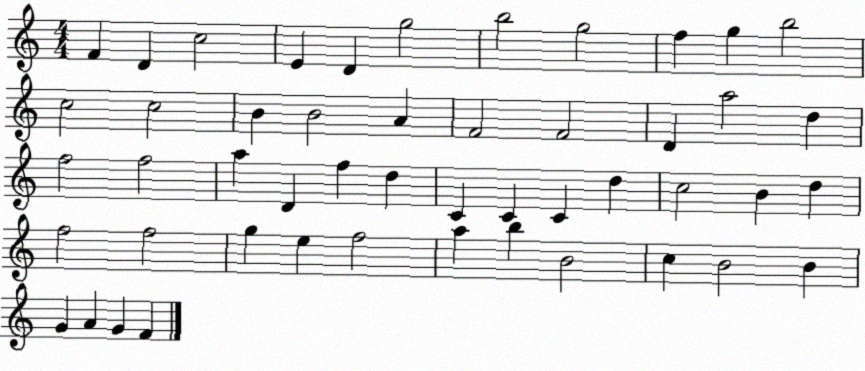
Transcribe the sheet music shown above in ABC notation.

X:1
T:
M:4/4
L:1/8
K:C
F2 D2 c4 | E2 D2 g4 | b4 g4 | f2 g2 b4 |
c4 c4 | B2 B4 A2 | F4 F4 | D2 a4 d2 |
f4 f4 | a2 D2 f2 d2 | C2 C2 C2 d2 | c4 B2 d2 |
f4 f4 | g2 e2 f4 | a2 b2 B4 | c2 B4 B2 |
G2 A2 G2 F2 |]